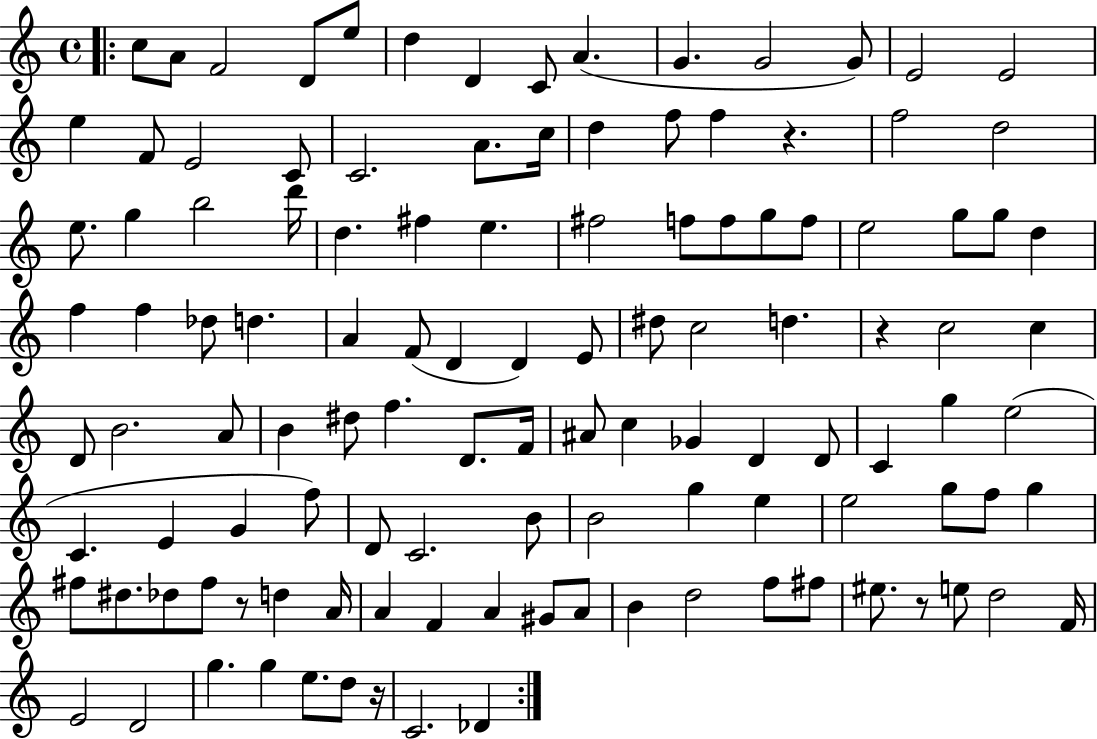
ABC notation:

X:1
T:
M:C
L:1/8
K:C
|: c A F4 D e | d2 D2 C (A3 | G3 G4 G) | E4 E4 |
e2 F E4 C | C6 A3/2 c/2 | d2 f f2 z3 | f4 d4 |
e3/2 g2 b4 d'/2 | d3 ^f2 e3 | ^f4 =f =f g =f | e4 g g d2 |
f2 f2 _d =d3 | A2 (F D2 D2) E | ^d c4 =d3 | z2 c4 c2 |
D B6 A | B2 ^d f3 =D3/2 F/2 | ^A c2 _G2 D2 D | C2 g2 (e4 |
C3 E2 G2 f) | D C6 B | B4 g2 e2 | e4 g f g2 |
^f ^d3/2 _d ^f z =d2 A/2 | A2 F2 A2 ^G A | B2 d4 f ^f | ^e3/2 z =e d4 F/2 |
E4 D4 | g3 g2 e3/2 d z/2 | C6 _D2 :|